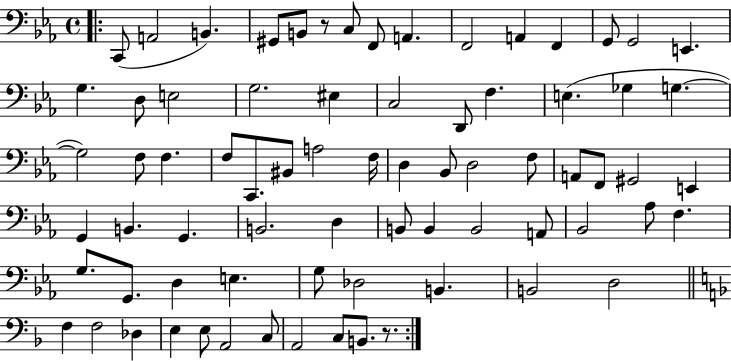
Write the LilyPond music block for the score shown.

{
  \clef bass
  \time 4/4
  \defaultTimeSignature
  \key ees \major
  \repeat volta 2 { \bar ".|:" c,8( a,2 b,4.) | gis,8 b,8 r8 c8 f,8 a,4. | f,2 a,4 f,4 | g,8 g,2 e,4. | \break g4. d8 e2 | g2. eis4 | c2 d,8 f4. | e4.( ges4 g4.~ | \break g2) f8 f4. | f8 c,8. bis,8 a2 f16 | d4 bes,8 d2 f8 | a,8 f,8 gis,2 e,4 | \break g,4 b,4. g,4. | b,2. d4 | b,8 b,4 b,2 a,8 | bes,2 aes8 f4. | \break g8. g,8. d4 e4. | g8 des2 b,4. | b,2 d2 | \bar "||" \break \key f \major f4 f2 des4 | e4 e8 a,2 c8 | a,2 c8 b,8. r8. | }
}